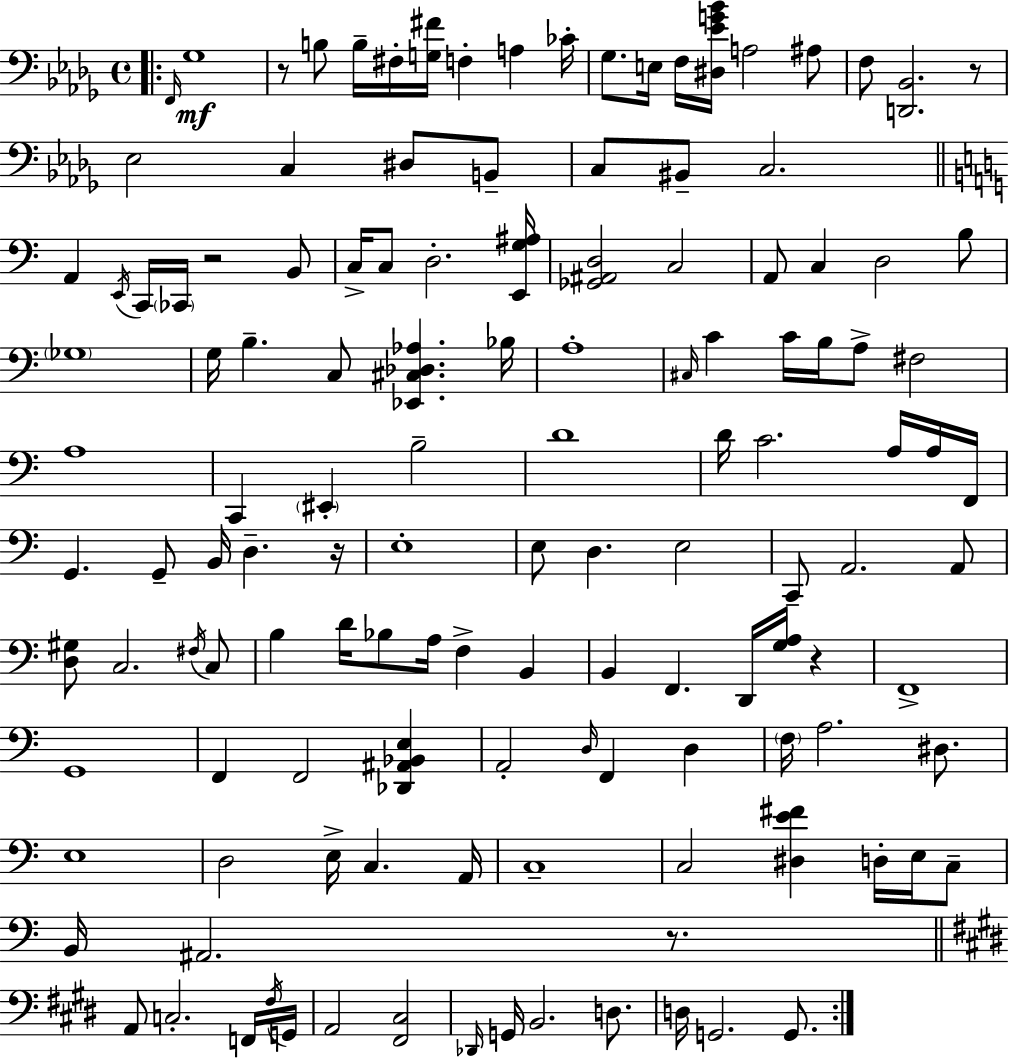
{F2/s} Gb3/w R/e B3/e B3/s F#3/s [G3,F#4]/s F3/q A3/q Cb4/s Gb3/e. E3/s F3/s [D#3,Eb4,G4,Bb4]/s A3/h A#3/e F3/e [D2,Bb2]/h. R/e Eb3/h C3/q D#3/e B2/e C3/e B#2/e C3/h. A2/q {E2/s} C2/s Cb2/s R/h B2/e C3/s C3/e D3/h. [E2,G3,A#3]/s [Gb2,A#2,D3]/h C3/h A2/e C3/q D3/h B3/e Gb3/w G3/s B3/q. C3/e [Eb2,C#3,Db3,Ab3]/q. Bb3/s A3/w {C#3/s} C4/q C4/s B3/s A3/e F#3/h A3/w C2/q E#2/q B3/h D4/w D4/s C4/h. A3/s A3/s F2/s G2/q. G2/e B2/s D3/q. R/s E3/w E3/e D3/q. E3/h C2/e A2/h. A2/e [D3,G#3]/e C3/h. {F#3/s} C3/e B3/q D4/s Bb3/e A3/s F3/q B2/q B2/q F2/q. D2/s [G3,A3]/s R/q F2/w G2/w F2/q F2/h [Db2,A#2,Bb2,E3]/q A2/h {D3/s} F2/q D3/q F3/s A3/h. D#3/e. E3/w D3/h E3/s C3/q. A2/s C3/w C3/h [D#3,E4,F#4]/q D3/s E3/s C3/e B2/s A#2/h. R/e. A2/e C3/h. F2/s {F#3/s} G2/s A2/h [F#2,C#3]/h {Db2/s} G2/s B2/h. D3/e. D3/s G2/h. G2/e.